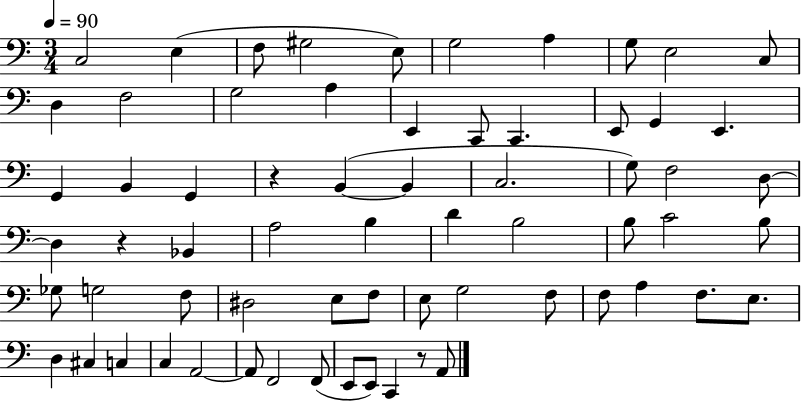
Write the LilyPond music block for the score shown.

{
  \clef bass
  \numericTimeSignature
  \time 3/4
  \key c \major
  \tempo 4 = 90
  c2 e4( | f8 gis2 e8) | g2 a4 | g8 e2 c8 | \break d4 f2 | g2 a4 | e,4 c,8 c,4. | e,8 g,4 e,4. | \break g,4 b,4 g,4 | r4 b,4~( b,4 | c2. | g8) f2 d8~ | \break d4 r4 bes,4 | a2 b4 | d'4 b2 | b8 c'2 b8 | \break ges8 g2 f8 | dis2 e8 f8 | e8 g2 f8 | f8 a4 f8. e8. | \break d4 cis4 c4 | c4 a,2~ | a,8 f,2 f,8( | e,8 e,8) c,4 r8 a,8 | \break \bar "|."
}